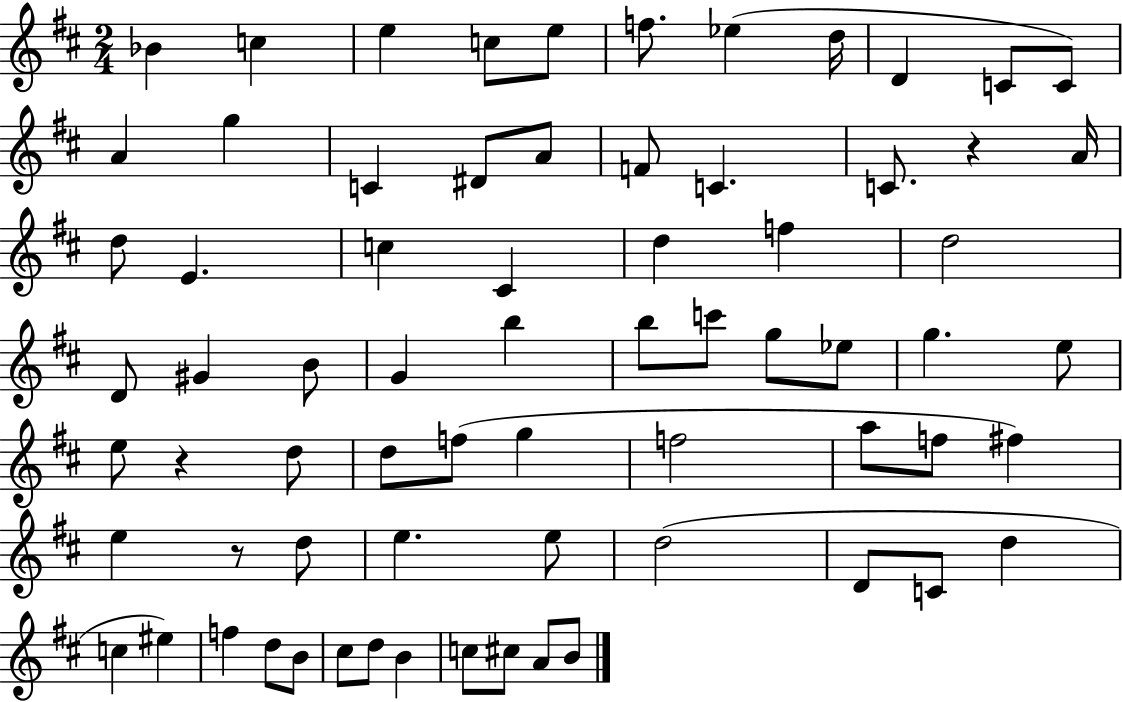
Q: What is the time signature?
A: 2/4